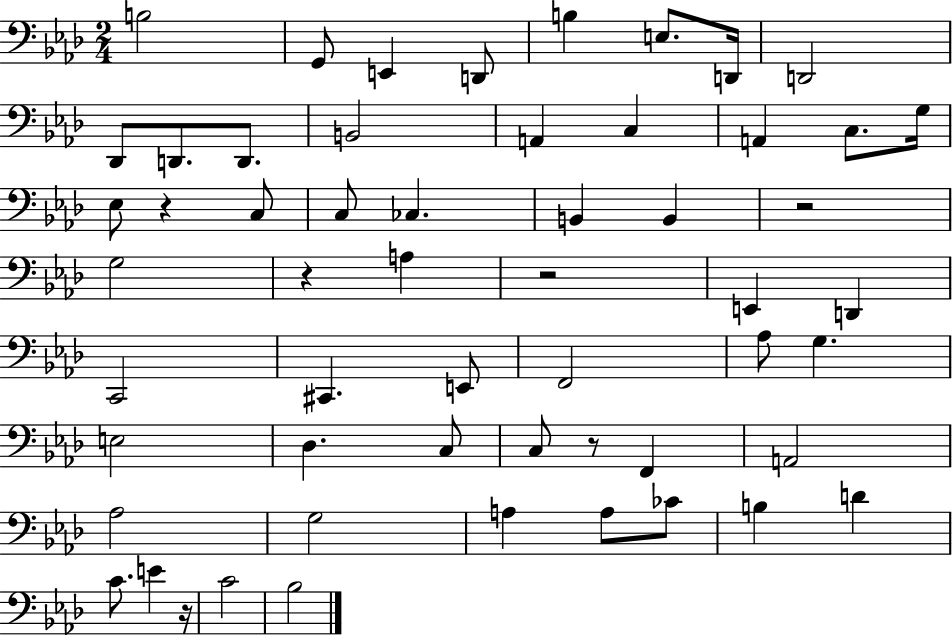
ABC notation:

X:1
T:
M:2/4
L:1/8
K:Ab clef=bass
=B,4 | G,, =E,,2 =D,, | =B,2 =E,3/2 =D,,/2 | =D,,4 |
D,, =D,,3/2 =D,,3/2 | =B,,4 | =A,,2 C,2 | =A,,2 C,3/2 G,/2 |
E, z2 C, | C, _C,3 | =B,,2 =B,,2 | z4 |
G,4 | z2 =A,2 | z4 | =E,,2 =D,,2 |
C,,4 | ^C,,3 =E,, | F,,4 | A, G,3 |
=E,4 | D,3 C, | C, z F,,2 | =A,,4 |
A,4 | G,4 | =A,2 =A, _C | =B,2 =D2 |
C3/2 =E2 z/2 | C4 | B,4 |]